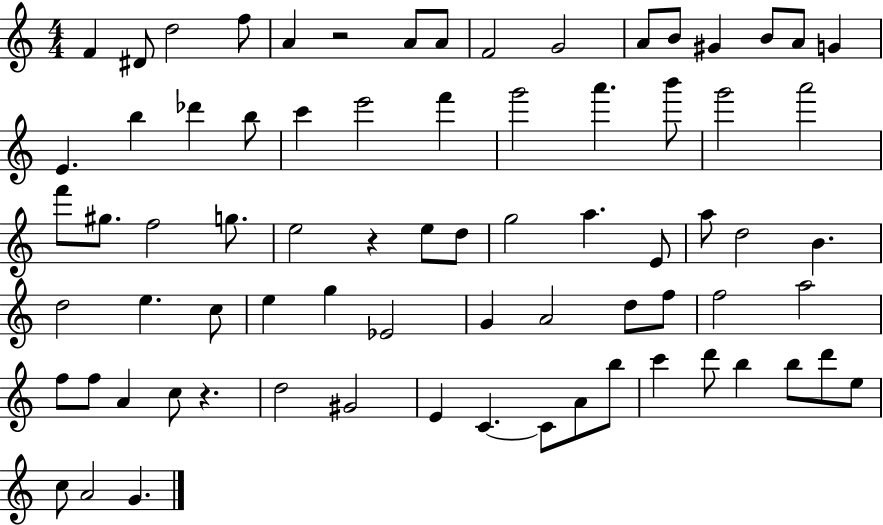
{
  \clef treble
  \numericTimeSignature
  \time 4/4
  \key c \major
  f'4 dis'8 d''2 f''8 | a'4 r2 a'8 a'8 | f'2 g'2 | a'8 b'8 gis'4 b'8 a'8 g'4 | \break e'4. b''4 des'''4 b''8 | c'''4 e'''2 f'''4 | g'''2 a'''4. b'''8 | g'''2 a'''2 | \break f'''8 gis''8. f''2 g''8. | e''2 r4 e''8 d''8 | g''2 a''4. e'8 | a''8 d''2 b'4. | \break d''2 e''4. c''8 | e''4 g''4 ees'2 | g'4 a'2 d''8 f''8 | f''2 a''2 | \break f''8 f''8 a'4 c''8 r4. | d''2 gis'2 | e'4 c'4.~ c'8 a'8 b''8 | c'''4 d'''8 b''4 b''8 d'''8 e''8 | \break c''8 a'2 g'4. | \bar "|."
}